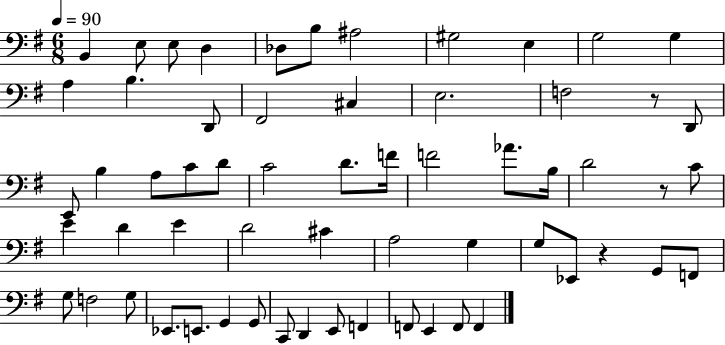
X:1
T:
M:6/8
L:1/8
Q:1/4=90
K:G clef=bass
B,,2 E, E, D,2 | _D, B, ^A,4 | ^G,4 E,2 | G,4 G,2 |
A,2 B,3 D,, | F,,4 ^C,2 | E,6 | =F,4 z D,, |
E,, B,2 A, C D | C4 D3/2 =F/2 | =F4 _A3/2 B,/2 | D4 z C |
E2 D2 E2 | D4 ^C2 | A,4 G,2 | G, _E,, z2 G,, =F,, |
G, =F,4 G, | _E,,3/2 =E,,3/2 G,,2 G,, | C,, D,,2 E,, =F,,2 | =F,, E,,2 =F,, =F,,2 |]